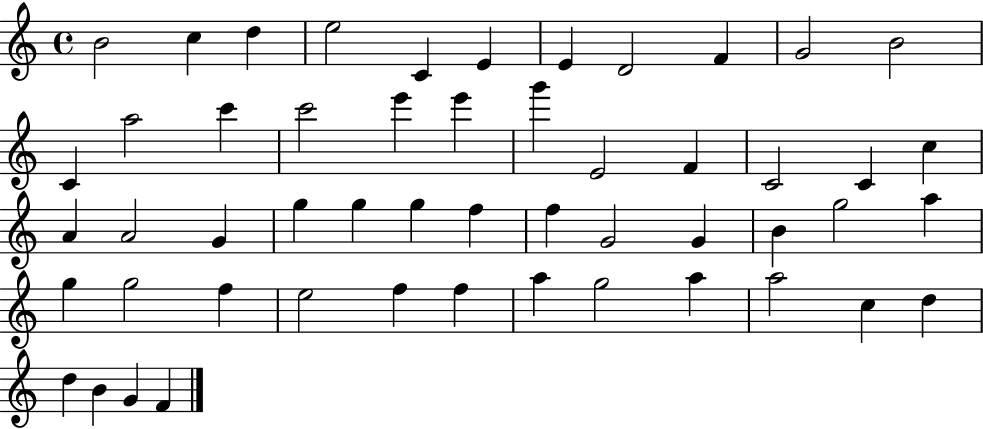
B4/h C5/q D5/q E5/h C4/q E4/q E4/q D4/h F4/q G4/h B4/h C4/q A5/h C6/q C6/h E6/q E6/q G6/q E4/h F4/q C4/h C4/q C5/q A4/q A4/h G4/q G5/q G5/q G5/q F5/q F5/q G4/h G4/q B4/q G5/h A5/q G5/q G5/h F5/q E5/h F5/q F5/q A5/q G5/h A5/q A5/h C5/q D5/q D5/q B4/q G4/q F4/q